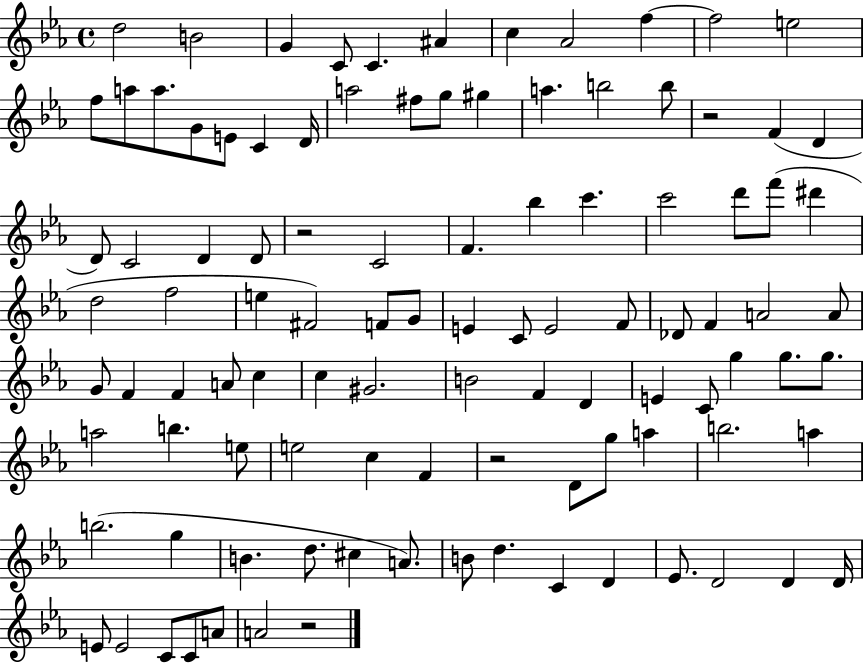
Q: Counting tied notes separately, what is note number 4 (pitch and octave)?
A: C4